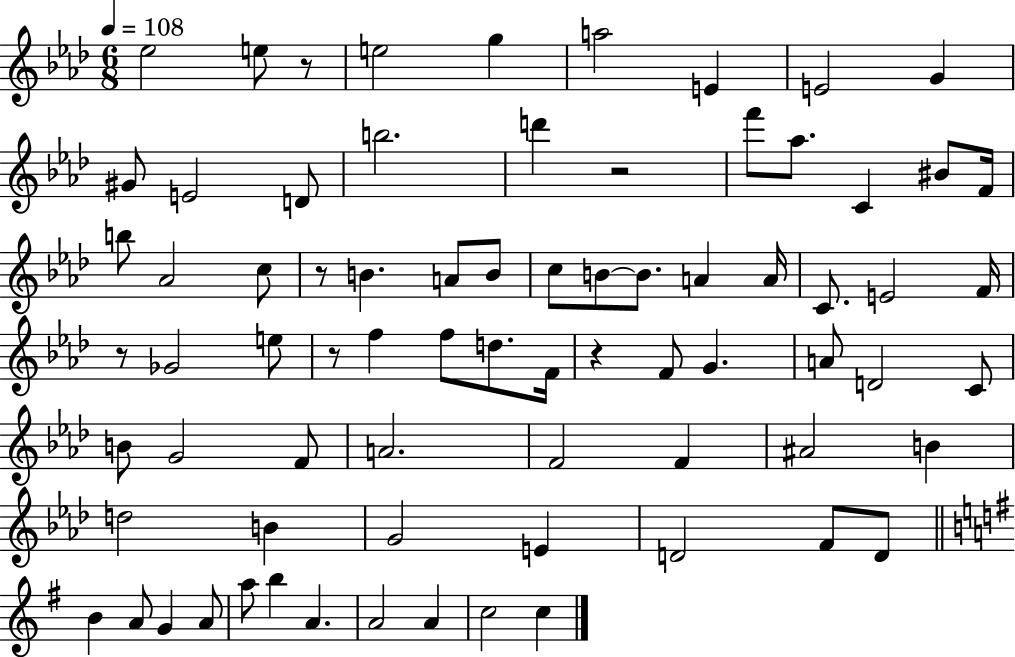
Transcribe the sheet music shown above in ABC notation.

X:1
T:
M:6/8
L:1/8
Q:1/4=108
K:Ab
e4 =e z | =e4 g2 | =a4 =E2 | =E4 G2 |
^G =E4 =D | =b6 | =d'2 z4 | f' a3/2 C2 ^B F/2 |
=b A4 c | z =B3 =A =B | c =B- =B3/2 =A2 =A/2 | C3/2 =E4 F/2 |
z _G4 =e | z f2 f =d3/2 F/2 | z2 F G3 | =A =D4 C |
=B G4 F | =A6 | F4 F2 | ^A4 =B2 |
=d4 =B2 | G4 =E2 | =D4 F =D ||
K:Em
B2 A G2 A | a b2 A3 | A4 A2 | c4 c2 |]